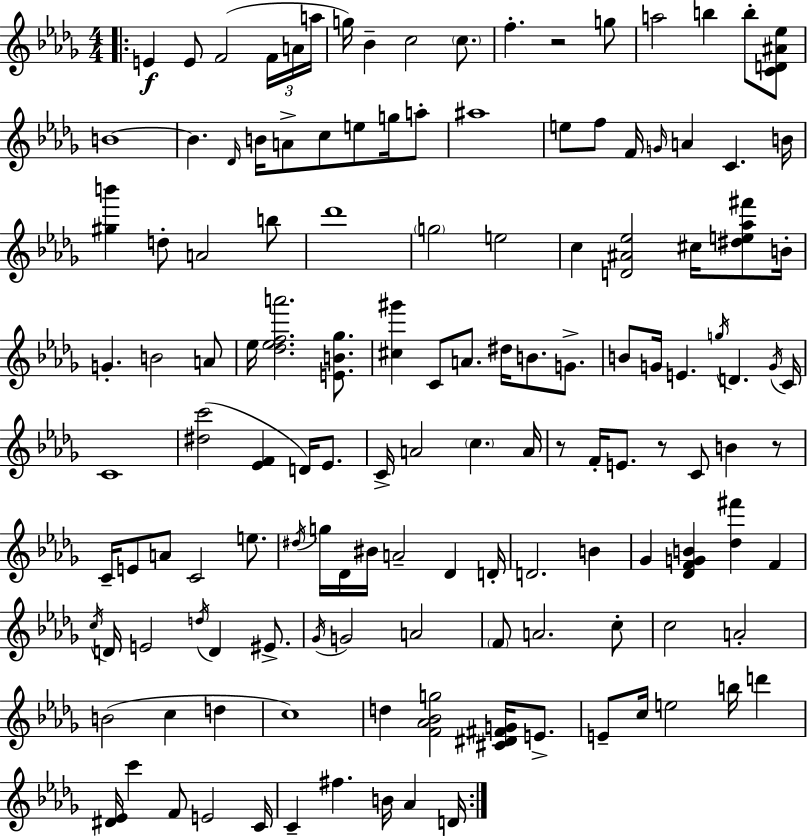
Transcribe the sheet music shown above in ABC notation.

X:1
T:
M:4/4
L:1/8
K:Bbm
|: !f!=E2 =E (F4 (3F/2 =A/2 =a/2 | =g/2) !tenuto!B2 c4 c3/2 | .f3 z4 =g | =a4 =b2 .=b [C=D^Ae] |
=B8- | =B3 {D/2} =B/2 !accent!=A c =e =g/2 .=a | ^a8 | =e f F/2 {=G/2} =A2 C3 =B/2 |
[^g=b']2 .=d =A4 =b | d'8 | =g4 =e4 | c2 [=D^Ae]4 ^c/2 [^d=e_a^f'] .=B/2 |
.=G3 =B4 =A | e/2 [def=a']6 [=E=Bg]3/2 | [^c^g']2 =C =A3/2 ^d/2 =B3/2 !accent!=G3/2 | =B =G/2 =E3 {/=g/2} =D3 {/=G/2} C/2 |
C8 | ([^dc']4 [EF]2 =D/2) E3/2 | !accent!C/2 =A4 c3 =A/2 | z .F/2 =E3/2 z C =B2 z |
!tenuto!C/2 =E =A C4 =e3/2 | {/^d/2} =g/2 _D/2 ^B/2 !tenuto!=A4 _D2 .=D/2 | =D6 =B2 | G2 [DF=G=B]2 [d^f']2 =F2 |
{/c/2} =D/2 =E4 {/=d/2} =D2 !accent!^E3/2 | {/G/2} =G4 =A4 | F =A6 .c | c4 .=A4 |
(=B4 c2 =d2 | c8) | =d2 [FAB=g]4 [^C^D^F=G]/2 !accent!=E3/2 | !tenuto!=E c/2 =e4 =b/2 =d'2 |
[^DE]/2 c'2 F =E4 C/2 | !tenuto!C2 ^f3 =B/2 A2 =D/2 :|